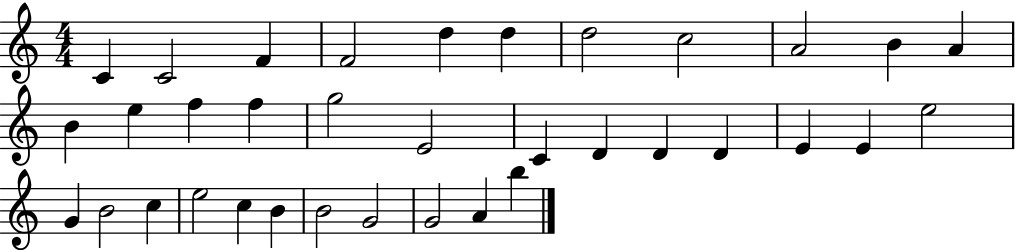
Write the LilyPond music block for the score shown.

{
  \clef treble
  \numericTimeSignature
  \time 4/4
  \key c \major
  c'4 c'2 f'4 | f'2 d''4 d''4 | d''2 c''2 | a'2 b'4 a'4 | \break b'4 e''4 f''4 f''4 | g''2 e'2 | c'4 d'4 d'4 d'4 | e'4 e'4 e''2 | \break g'4 b'2 c''4 | e''2 c''4 b'4 | b'2 g'2 | g'2 a'4 b''4 | \break \bar "|."
}